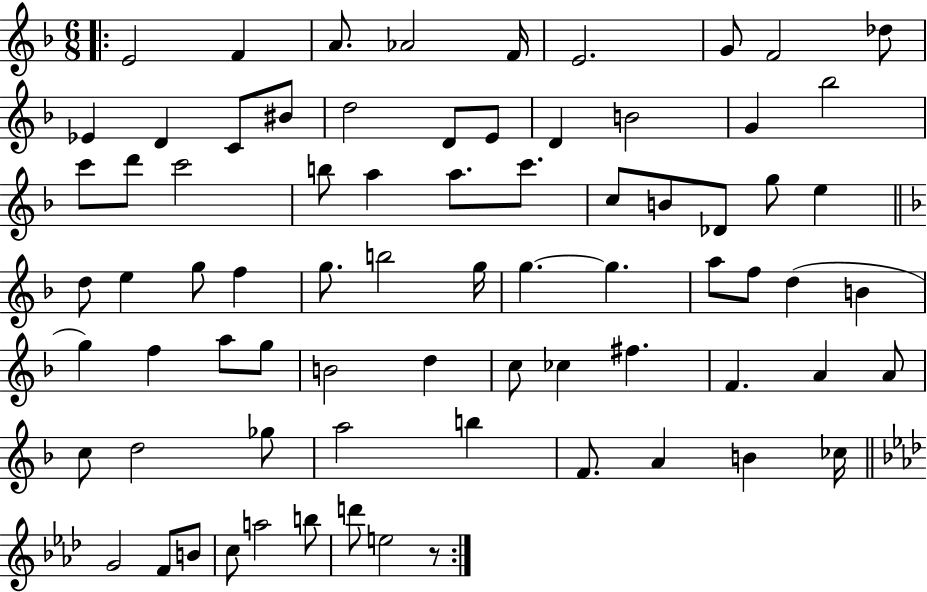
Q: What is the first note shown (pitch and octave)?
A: E4